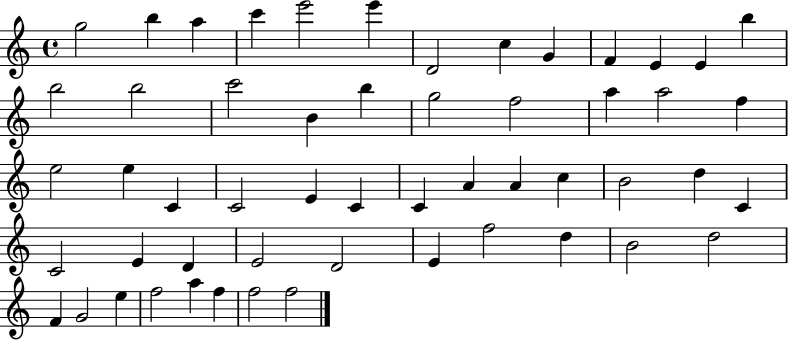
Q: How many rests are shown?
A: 0